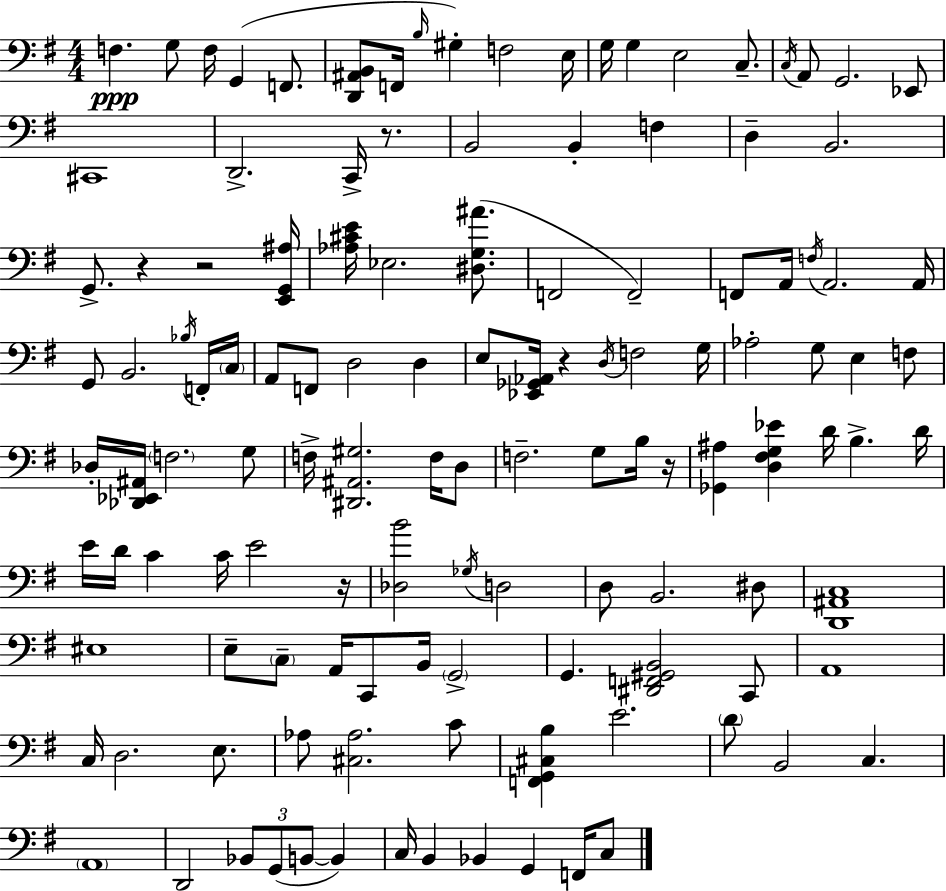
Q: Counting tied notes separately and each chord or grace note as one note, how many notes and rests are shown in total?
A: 125